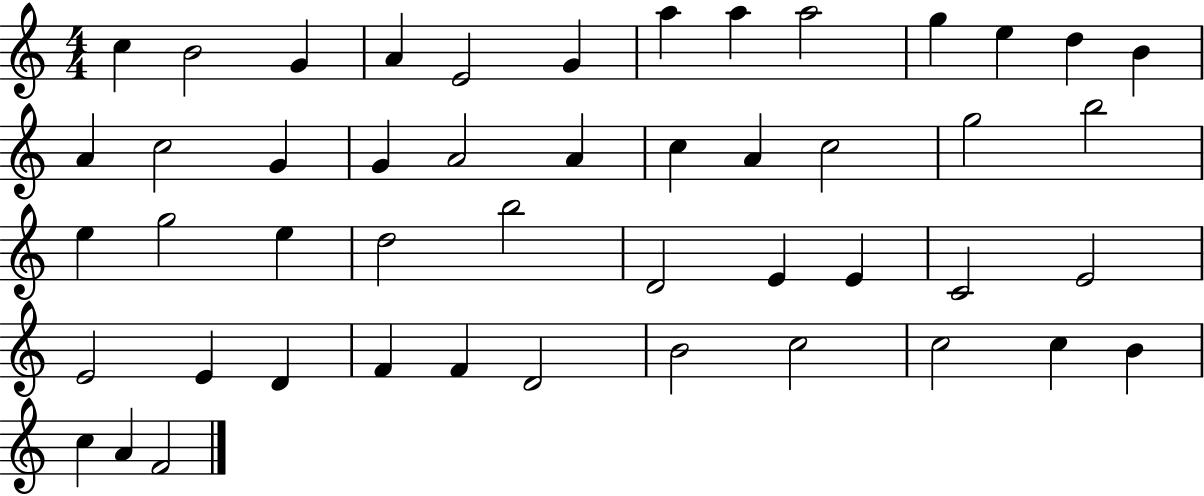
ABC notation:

X:1
T:
M:4/4
L:1/8
K:C
c2 B4 G2 | A2 E4 G2 | a2 a2 a4 | g2 e2 d2 B2 |
A2 c4 G2 | G2 A4 A2 | c2 A2 c4 | g4 b4 |
e2 g4 e2 | d4 b4 | D4 E2 E2 | C4 E4 |
E4 E2 D2 | F2 F2 D4 | B4 c4 | c4 c2 B2 |
c2 A2 F4 |]